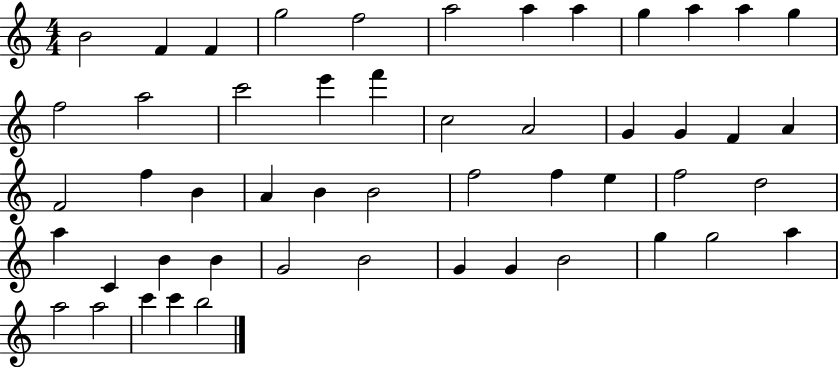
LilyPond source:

{
  \clef treble
  \numericTimeSignature
  \time 4/4
  \key c \major
  b'2 f'4 f'4 | g''2 f''2 | a''2 a''4 a''4 | g''4 a''4 a''4 g''4 | \break f''2 a''2 | c'''2 e'''4 f'''4 | c''2 a'2 | g'4 g'4 f'4 a'4 | \break f'2 f''4 b'4 | a'4 b'4 b'2 | f''2 f''4 e''4 | f''2 d''2 | \break a''4 c'4 b'4 b'4 | g'2 b'2 | g'4 g'4 b'2 | g''4 g''2 a''4 | \break a''2 a''2 | c'''4 c'''4 b''2 | \bar "|."
}